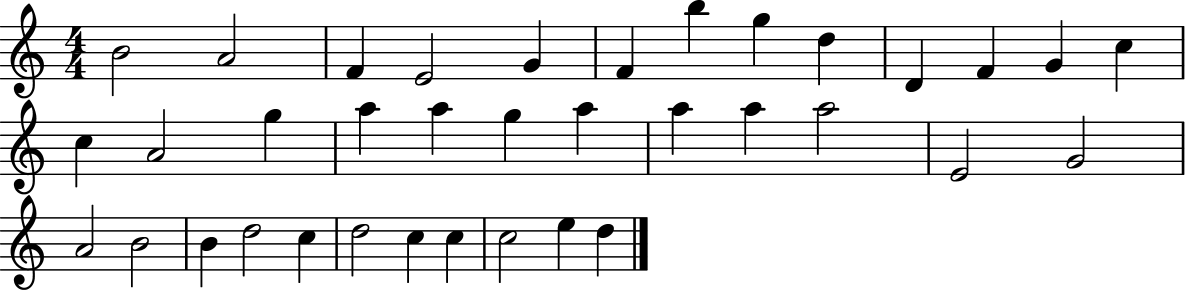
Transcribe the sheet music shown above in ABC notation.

X:1
T:
M:4/4
L:1/8
K:C
B4 A4 | F2 E4 G2 | F2 b2 g2 d2 | D2 F2 G2 c2 |
c2 A4 g2 | a2 a2 g2 a2 | a2 a2 a4 | E4 G4 |
A4 B4 | B2 d4 c2 | d4 c2 c2 | c4 e2 d2 |]